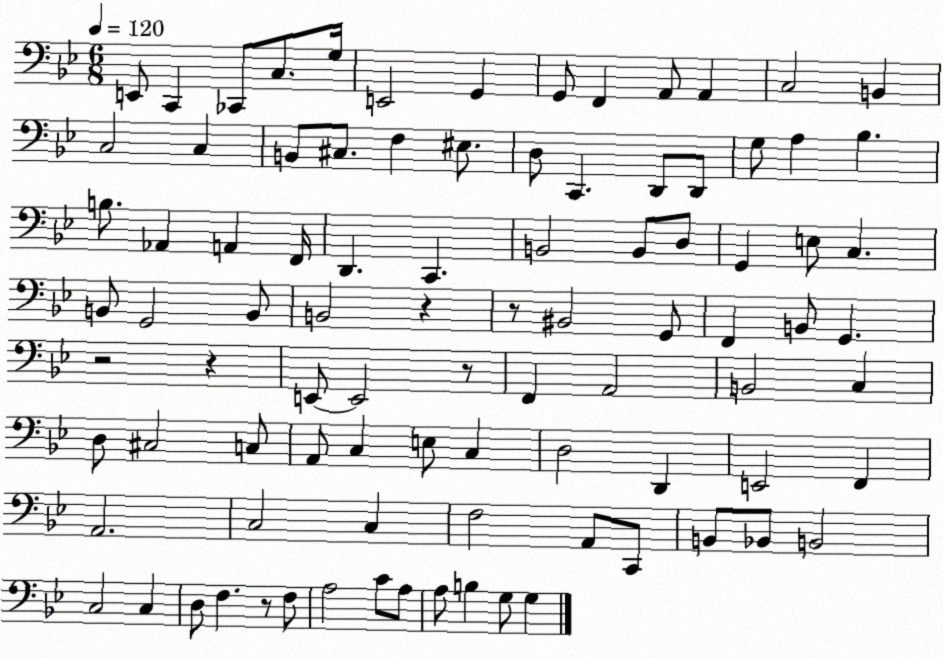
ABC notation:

X:1
T:
M:6/8
L:1/8
Q:1/4=120
K:Bb clef=bass
=E,, C,,2 _C,, =C,3/2 G,/2 | =E,,4 G,,2 | G,, F,,2 A,, A,,2 | C,4 =B,,2 |
C,4 C,2 | =B,, ^C,3/2 F,2 ^E,3/2 | D, C,,3 D,, D,, | G, A,2 B,3 |
=B,3/2 _A,,2 =A,,2 F,,/2 | D,,3 C,,3 | =B,,4 =B,, D, | G,,2 =E, C,3 |
=B,, G,,4 =B,, | =B,,4 z2 | z ^B,,4 G,, | F,,2 =B,, G,,3 |
z4 z2 | =E,,- =E,,4 z | F,,2 A,,4 | =B,,4 C,2 |
D, ^C,4 =C, | A,, C,2 =E, C,2 | D,4 D,,2 | =E,,4 F,,2 |
A,,6 | C,4 C,2 | F,4 A,, C,, | =B,, _B,, =B,,4 |
C,4 C,2 | D, F,3 z F, | A,4 C A, | A, =B,2 G, G,2 |]